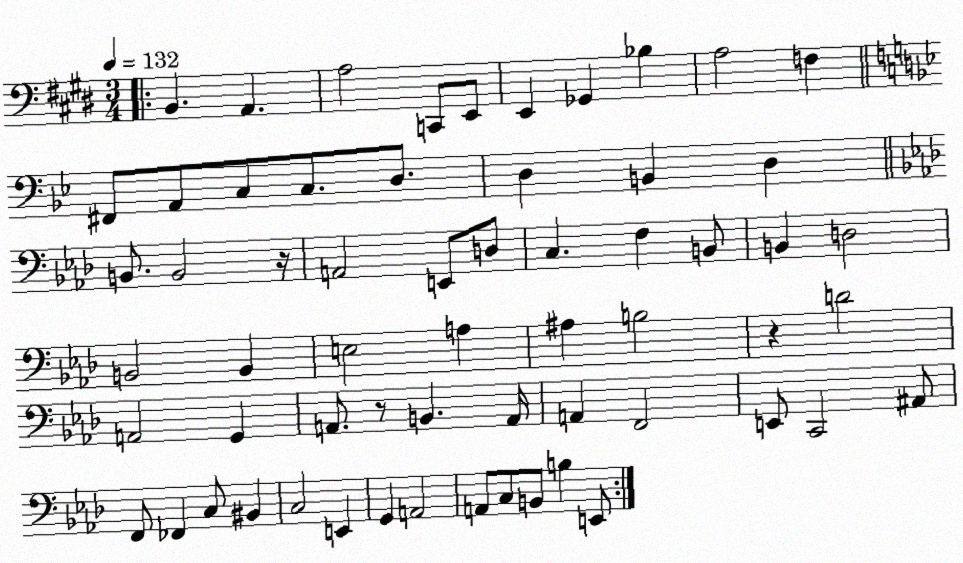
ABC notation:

X:1
T:
M:3/4
L:1/8
Q:1/4=132
K:E clef=bass
|: B,,3 A,,3 | A,4 =C,, E,, | E,,2 _G,,2 _B,2 | A,4 =F,2 ||
K:Bb clef=bass
^F,, A,, C, C,3/2 D,3/2 | D,2 =B,,2 D,2 ||
K:Fm clef=bass
=B,,3/2 =B,,4 z/2 | =A,,4 =E,, =D, | C,3 F,2 =B,, | =B,,2 =D,4 |
=B,,4 =B,,2 | =E,4 =A,2 | ^A,2 =B,4 | z2 =D4 |
=A,,4 G,,2 | =A,,3/2 z =B,,3 =A,,/2 | =A,,2 F,,4 | =E,, C,,4 ^A,, |
F,, _F,,2 C, ^B,,2 | C,4 =E,,2 | G,,2 =A,,4 | =A,, C, =B,, =B,2 =E,, :|